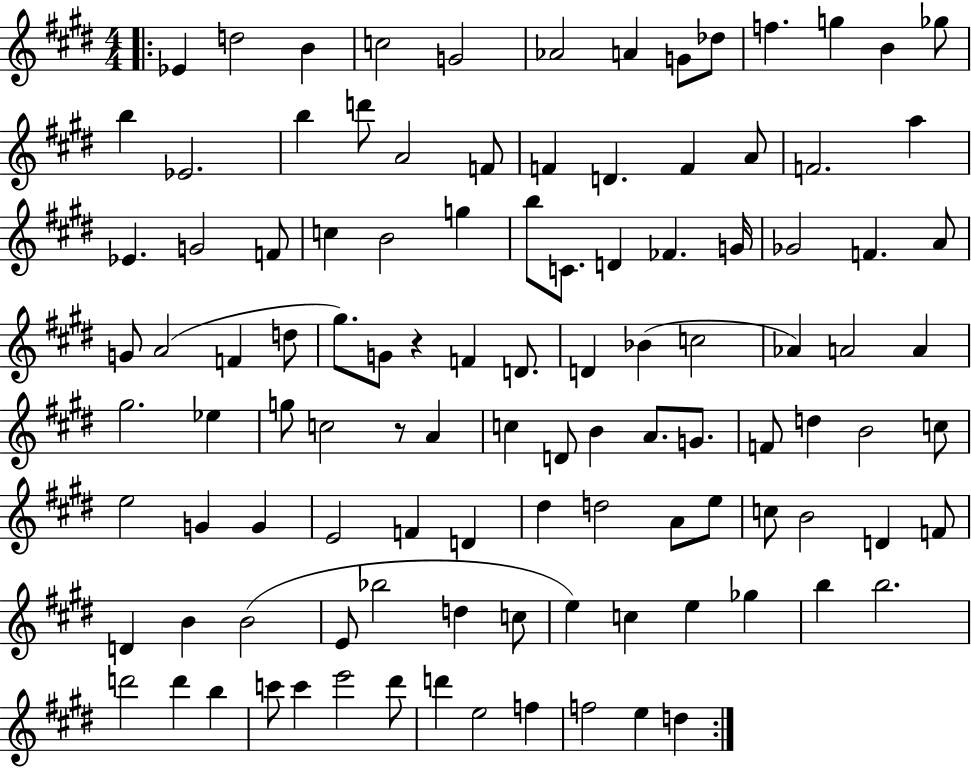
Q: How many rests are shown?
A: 2